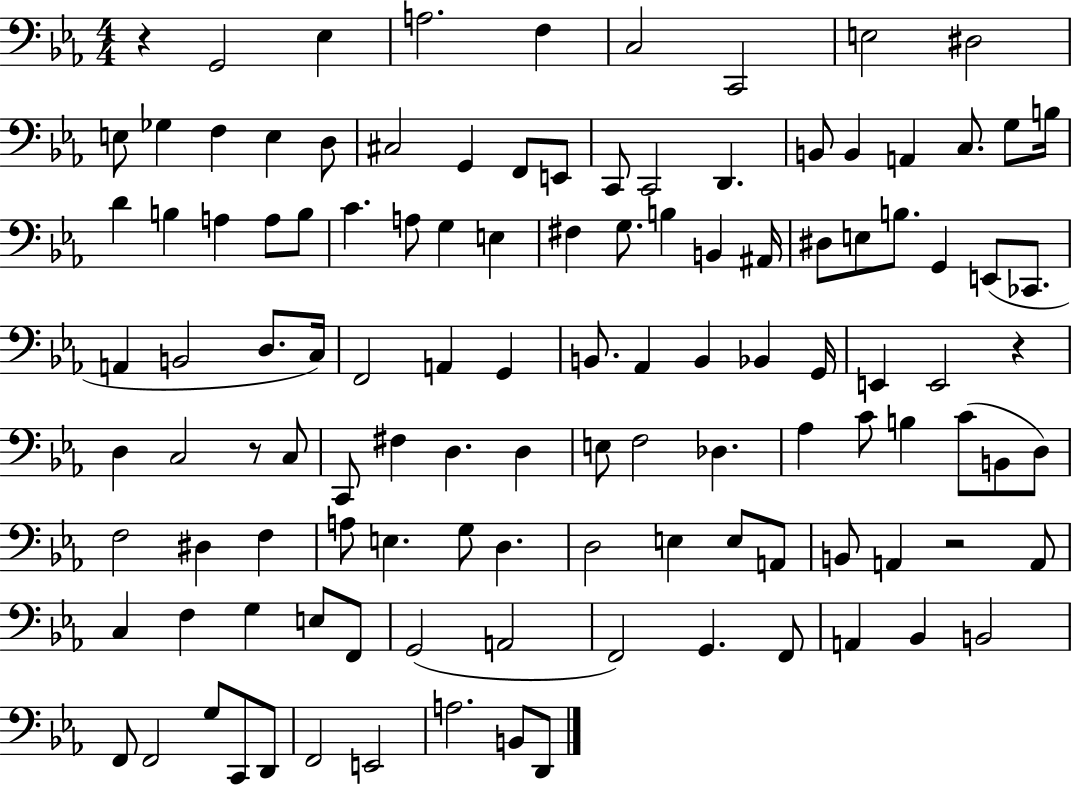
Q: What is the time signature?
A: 4/4